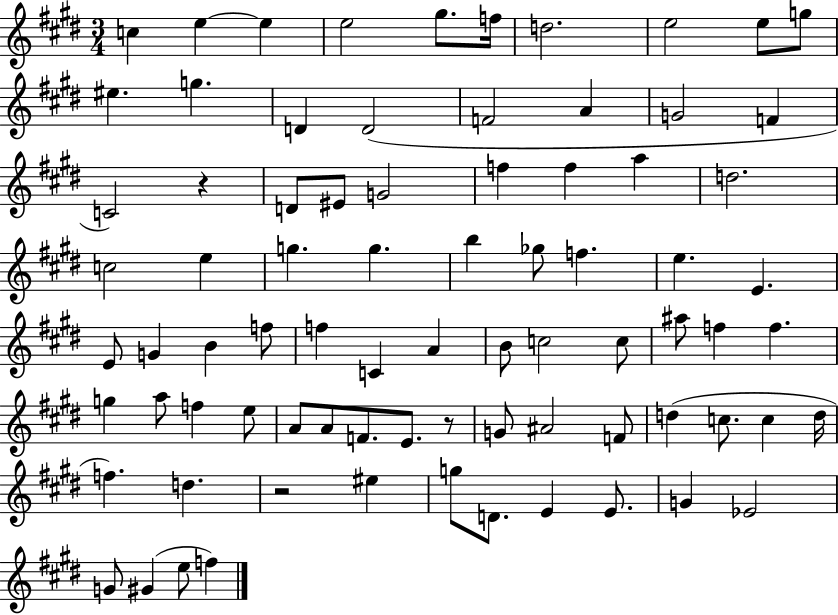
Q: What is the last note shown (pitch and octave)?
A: F5